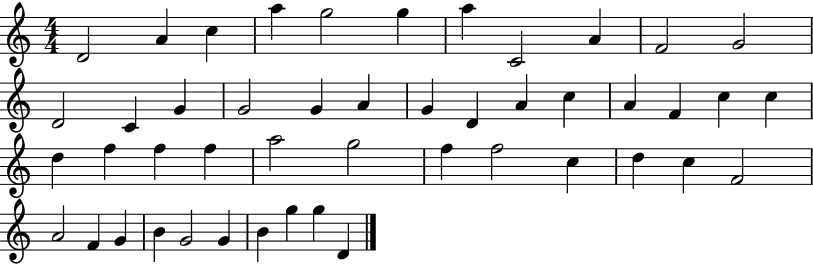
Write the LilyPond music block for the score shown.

{
  \clef treble
  \numericTimeSignature
  \time 4/4
  \key c \major
  d'2 a'4 c''4 | a''4 g''2 g''4 | a''4 c'2 a'4 | f'2 g'2 | \break d'2 c'4 g'4 | g'2 g'4 a'4 | g'4 d'4 a'4 c''4 | a'4 f'4 c''4 c''4 | \break d''4 f''4 f''4 f''4 | a''2 g''2 | f''4 f''2 c''4 | d''4 c''4 f'2 | \break a'2 f'4 g'4 | b'4 g'2 g'4 | b'4 g''4 g''4 d'4 | \bar "|."
}